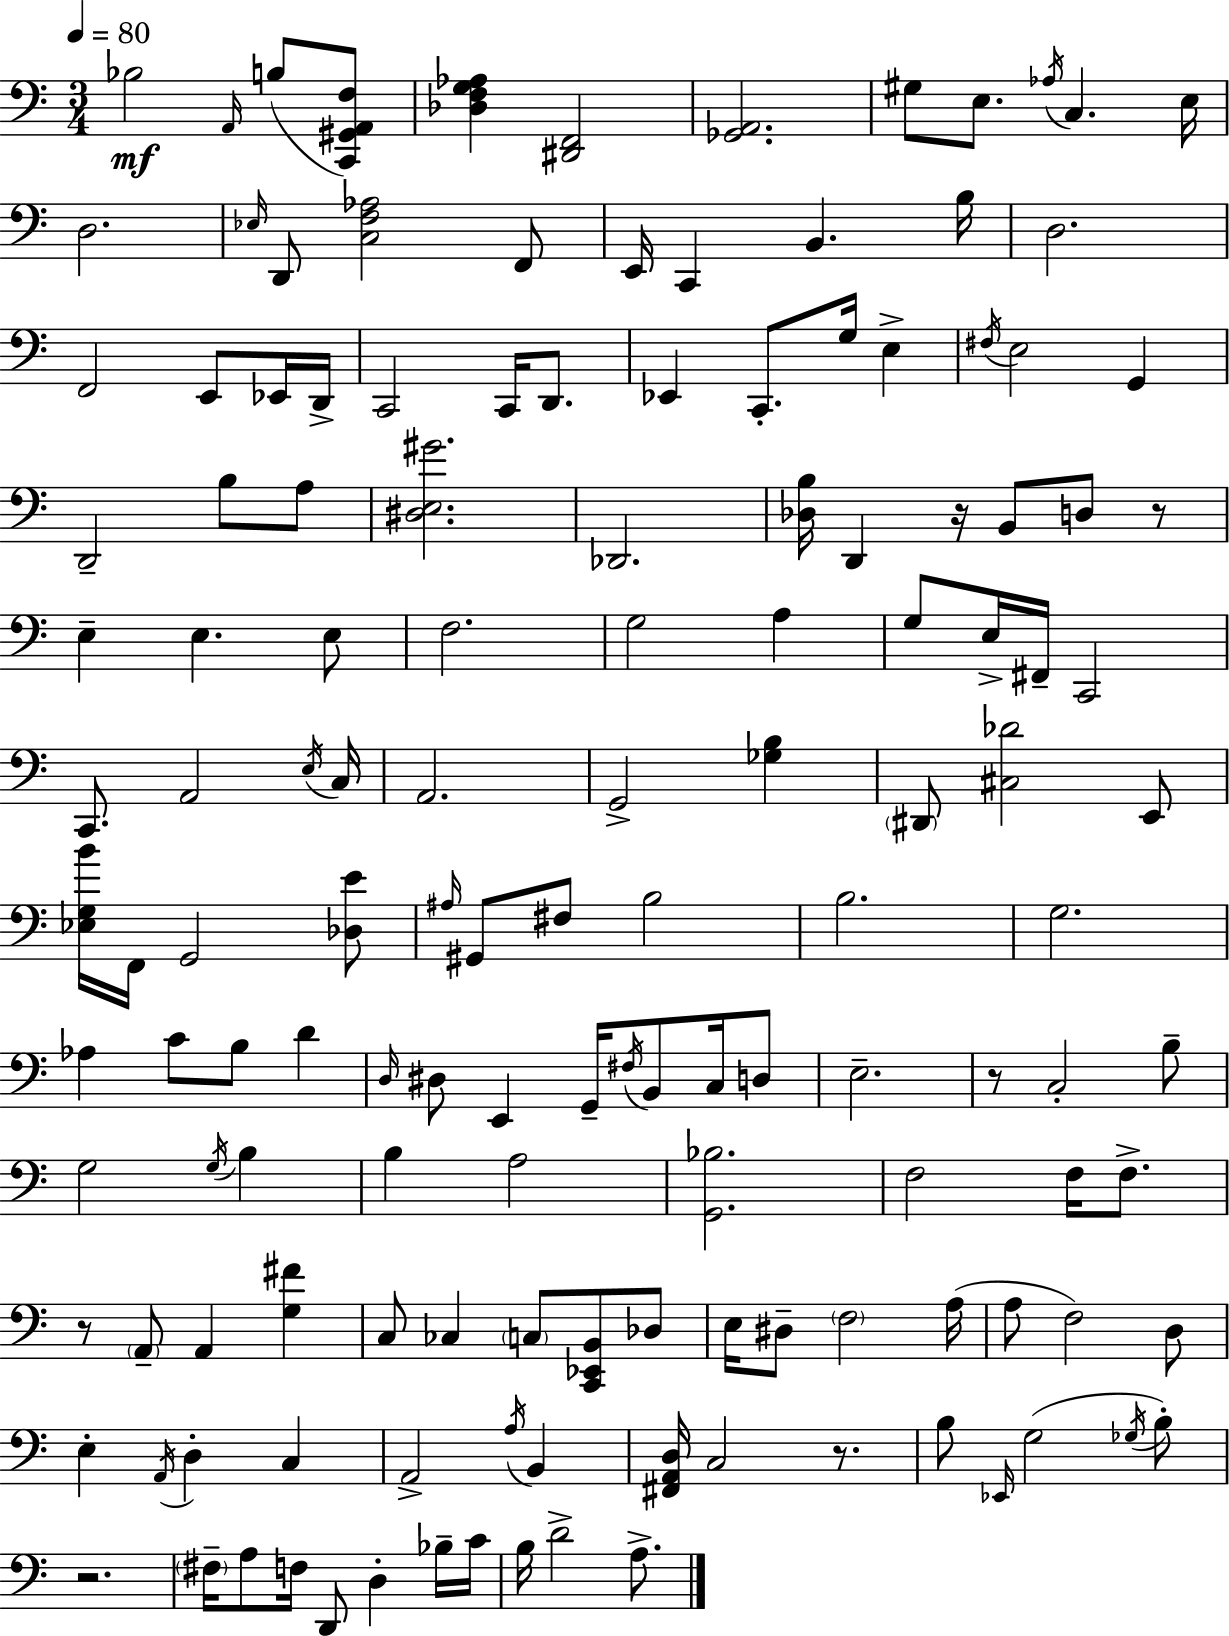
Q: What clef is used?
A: bass